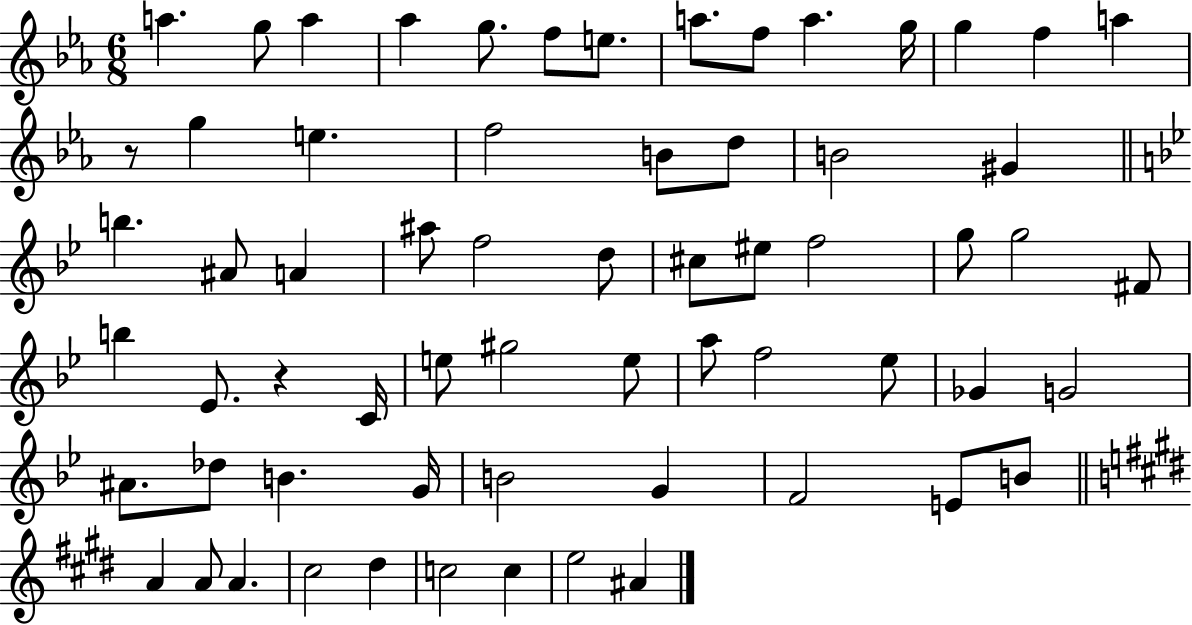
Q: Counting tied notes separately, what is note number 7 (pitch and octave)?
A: E5